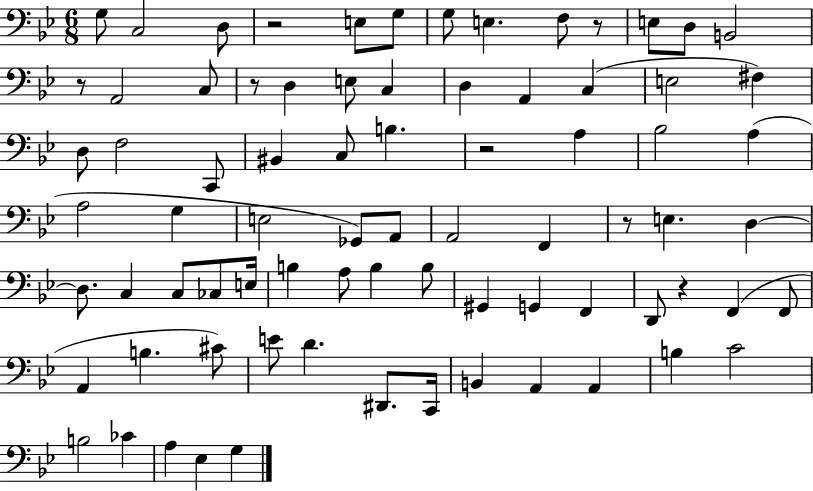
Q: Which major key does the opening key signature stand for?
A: Bb major